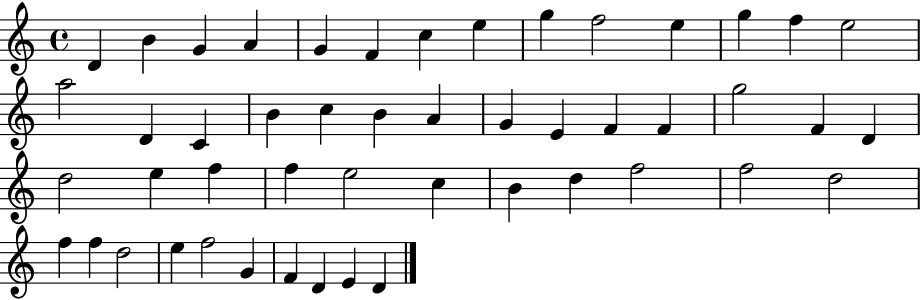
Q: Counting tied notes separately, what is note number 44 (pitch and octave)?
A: F5